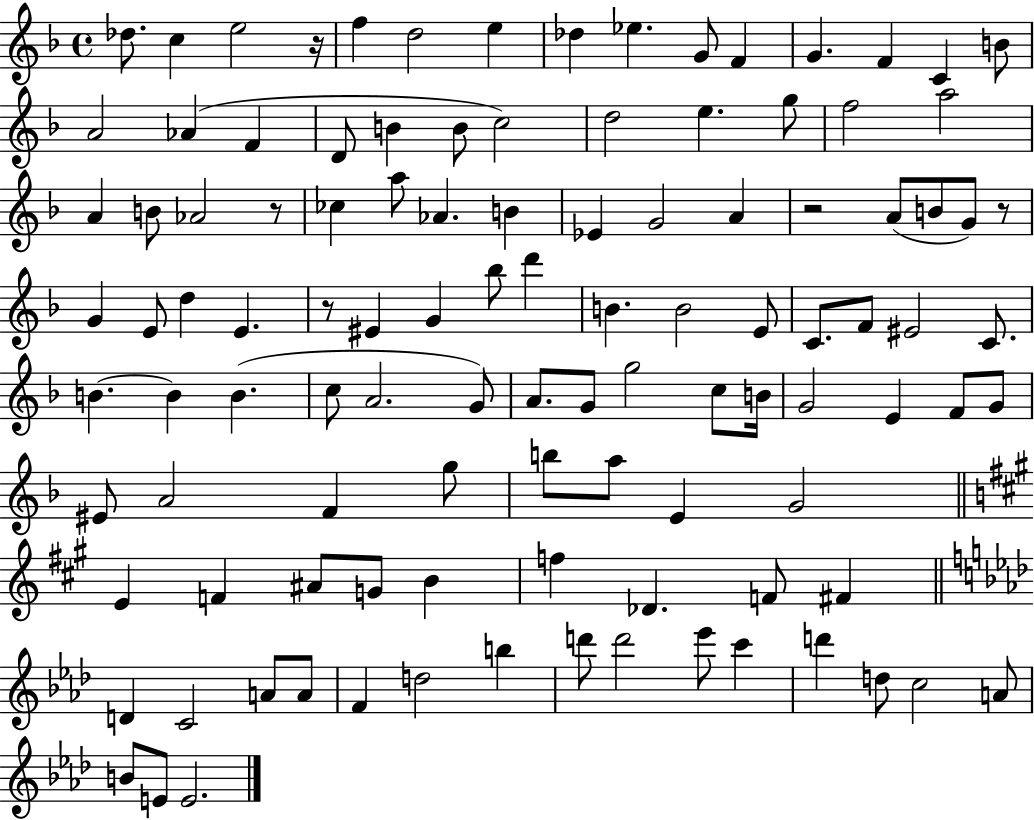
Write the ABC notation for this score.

X:1
T:
M:C
L:1/8
K:F
_d3/2 c2 e4 z/2 | f2 d4 e2 | _d2 _e3 G F2 | G3 F2 C2 =B |
A4 (_A2 F2 | D =B2 =B c4) | d4 e3 g | f4 a4 |
A2 =B _A4 z | _c2 a _A3 =B2 | _E2 G4 A2 | z4 (A =B G) z |
G2 E d2 E3 | z ^E2 G2 b d'2 | =B3 =B4 E | C3/2 F ^E4 C3/2 |
=B3- =B2 (=B3 | c A6 G) | A3/2 G g4 c =B/2 | G4 E2 F G |
^E A4 F2 g | =b a E2 G4 ||
K:A
E2 =F2 ^A =G B2 | =f2 _D3 =F ^F2 ||
K:Ab
=D2 C4 =A =A | F2 =d4 =b2 | =d' =d'4 e' c'2 | =d'2 =d c4 =A |
=B =E =E6 |]